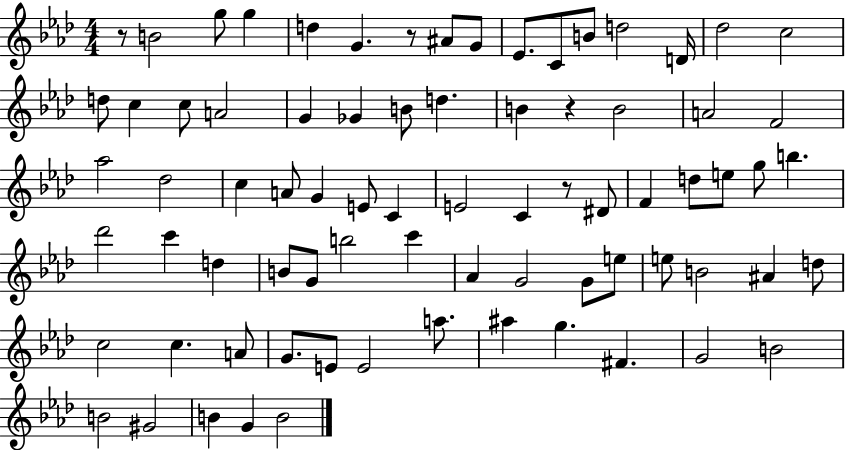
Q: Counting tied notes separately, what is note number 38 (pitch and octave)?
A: D5